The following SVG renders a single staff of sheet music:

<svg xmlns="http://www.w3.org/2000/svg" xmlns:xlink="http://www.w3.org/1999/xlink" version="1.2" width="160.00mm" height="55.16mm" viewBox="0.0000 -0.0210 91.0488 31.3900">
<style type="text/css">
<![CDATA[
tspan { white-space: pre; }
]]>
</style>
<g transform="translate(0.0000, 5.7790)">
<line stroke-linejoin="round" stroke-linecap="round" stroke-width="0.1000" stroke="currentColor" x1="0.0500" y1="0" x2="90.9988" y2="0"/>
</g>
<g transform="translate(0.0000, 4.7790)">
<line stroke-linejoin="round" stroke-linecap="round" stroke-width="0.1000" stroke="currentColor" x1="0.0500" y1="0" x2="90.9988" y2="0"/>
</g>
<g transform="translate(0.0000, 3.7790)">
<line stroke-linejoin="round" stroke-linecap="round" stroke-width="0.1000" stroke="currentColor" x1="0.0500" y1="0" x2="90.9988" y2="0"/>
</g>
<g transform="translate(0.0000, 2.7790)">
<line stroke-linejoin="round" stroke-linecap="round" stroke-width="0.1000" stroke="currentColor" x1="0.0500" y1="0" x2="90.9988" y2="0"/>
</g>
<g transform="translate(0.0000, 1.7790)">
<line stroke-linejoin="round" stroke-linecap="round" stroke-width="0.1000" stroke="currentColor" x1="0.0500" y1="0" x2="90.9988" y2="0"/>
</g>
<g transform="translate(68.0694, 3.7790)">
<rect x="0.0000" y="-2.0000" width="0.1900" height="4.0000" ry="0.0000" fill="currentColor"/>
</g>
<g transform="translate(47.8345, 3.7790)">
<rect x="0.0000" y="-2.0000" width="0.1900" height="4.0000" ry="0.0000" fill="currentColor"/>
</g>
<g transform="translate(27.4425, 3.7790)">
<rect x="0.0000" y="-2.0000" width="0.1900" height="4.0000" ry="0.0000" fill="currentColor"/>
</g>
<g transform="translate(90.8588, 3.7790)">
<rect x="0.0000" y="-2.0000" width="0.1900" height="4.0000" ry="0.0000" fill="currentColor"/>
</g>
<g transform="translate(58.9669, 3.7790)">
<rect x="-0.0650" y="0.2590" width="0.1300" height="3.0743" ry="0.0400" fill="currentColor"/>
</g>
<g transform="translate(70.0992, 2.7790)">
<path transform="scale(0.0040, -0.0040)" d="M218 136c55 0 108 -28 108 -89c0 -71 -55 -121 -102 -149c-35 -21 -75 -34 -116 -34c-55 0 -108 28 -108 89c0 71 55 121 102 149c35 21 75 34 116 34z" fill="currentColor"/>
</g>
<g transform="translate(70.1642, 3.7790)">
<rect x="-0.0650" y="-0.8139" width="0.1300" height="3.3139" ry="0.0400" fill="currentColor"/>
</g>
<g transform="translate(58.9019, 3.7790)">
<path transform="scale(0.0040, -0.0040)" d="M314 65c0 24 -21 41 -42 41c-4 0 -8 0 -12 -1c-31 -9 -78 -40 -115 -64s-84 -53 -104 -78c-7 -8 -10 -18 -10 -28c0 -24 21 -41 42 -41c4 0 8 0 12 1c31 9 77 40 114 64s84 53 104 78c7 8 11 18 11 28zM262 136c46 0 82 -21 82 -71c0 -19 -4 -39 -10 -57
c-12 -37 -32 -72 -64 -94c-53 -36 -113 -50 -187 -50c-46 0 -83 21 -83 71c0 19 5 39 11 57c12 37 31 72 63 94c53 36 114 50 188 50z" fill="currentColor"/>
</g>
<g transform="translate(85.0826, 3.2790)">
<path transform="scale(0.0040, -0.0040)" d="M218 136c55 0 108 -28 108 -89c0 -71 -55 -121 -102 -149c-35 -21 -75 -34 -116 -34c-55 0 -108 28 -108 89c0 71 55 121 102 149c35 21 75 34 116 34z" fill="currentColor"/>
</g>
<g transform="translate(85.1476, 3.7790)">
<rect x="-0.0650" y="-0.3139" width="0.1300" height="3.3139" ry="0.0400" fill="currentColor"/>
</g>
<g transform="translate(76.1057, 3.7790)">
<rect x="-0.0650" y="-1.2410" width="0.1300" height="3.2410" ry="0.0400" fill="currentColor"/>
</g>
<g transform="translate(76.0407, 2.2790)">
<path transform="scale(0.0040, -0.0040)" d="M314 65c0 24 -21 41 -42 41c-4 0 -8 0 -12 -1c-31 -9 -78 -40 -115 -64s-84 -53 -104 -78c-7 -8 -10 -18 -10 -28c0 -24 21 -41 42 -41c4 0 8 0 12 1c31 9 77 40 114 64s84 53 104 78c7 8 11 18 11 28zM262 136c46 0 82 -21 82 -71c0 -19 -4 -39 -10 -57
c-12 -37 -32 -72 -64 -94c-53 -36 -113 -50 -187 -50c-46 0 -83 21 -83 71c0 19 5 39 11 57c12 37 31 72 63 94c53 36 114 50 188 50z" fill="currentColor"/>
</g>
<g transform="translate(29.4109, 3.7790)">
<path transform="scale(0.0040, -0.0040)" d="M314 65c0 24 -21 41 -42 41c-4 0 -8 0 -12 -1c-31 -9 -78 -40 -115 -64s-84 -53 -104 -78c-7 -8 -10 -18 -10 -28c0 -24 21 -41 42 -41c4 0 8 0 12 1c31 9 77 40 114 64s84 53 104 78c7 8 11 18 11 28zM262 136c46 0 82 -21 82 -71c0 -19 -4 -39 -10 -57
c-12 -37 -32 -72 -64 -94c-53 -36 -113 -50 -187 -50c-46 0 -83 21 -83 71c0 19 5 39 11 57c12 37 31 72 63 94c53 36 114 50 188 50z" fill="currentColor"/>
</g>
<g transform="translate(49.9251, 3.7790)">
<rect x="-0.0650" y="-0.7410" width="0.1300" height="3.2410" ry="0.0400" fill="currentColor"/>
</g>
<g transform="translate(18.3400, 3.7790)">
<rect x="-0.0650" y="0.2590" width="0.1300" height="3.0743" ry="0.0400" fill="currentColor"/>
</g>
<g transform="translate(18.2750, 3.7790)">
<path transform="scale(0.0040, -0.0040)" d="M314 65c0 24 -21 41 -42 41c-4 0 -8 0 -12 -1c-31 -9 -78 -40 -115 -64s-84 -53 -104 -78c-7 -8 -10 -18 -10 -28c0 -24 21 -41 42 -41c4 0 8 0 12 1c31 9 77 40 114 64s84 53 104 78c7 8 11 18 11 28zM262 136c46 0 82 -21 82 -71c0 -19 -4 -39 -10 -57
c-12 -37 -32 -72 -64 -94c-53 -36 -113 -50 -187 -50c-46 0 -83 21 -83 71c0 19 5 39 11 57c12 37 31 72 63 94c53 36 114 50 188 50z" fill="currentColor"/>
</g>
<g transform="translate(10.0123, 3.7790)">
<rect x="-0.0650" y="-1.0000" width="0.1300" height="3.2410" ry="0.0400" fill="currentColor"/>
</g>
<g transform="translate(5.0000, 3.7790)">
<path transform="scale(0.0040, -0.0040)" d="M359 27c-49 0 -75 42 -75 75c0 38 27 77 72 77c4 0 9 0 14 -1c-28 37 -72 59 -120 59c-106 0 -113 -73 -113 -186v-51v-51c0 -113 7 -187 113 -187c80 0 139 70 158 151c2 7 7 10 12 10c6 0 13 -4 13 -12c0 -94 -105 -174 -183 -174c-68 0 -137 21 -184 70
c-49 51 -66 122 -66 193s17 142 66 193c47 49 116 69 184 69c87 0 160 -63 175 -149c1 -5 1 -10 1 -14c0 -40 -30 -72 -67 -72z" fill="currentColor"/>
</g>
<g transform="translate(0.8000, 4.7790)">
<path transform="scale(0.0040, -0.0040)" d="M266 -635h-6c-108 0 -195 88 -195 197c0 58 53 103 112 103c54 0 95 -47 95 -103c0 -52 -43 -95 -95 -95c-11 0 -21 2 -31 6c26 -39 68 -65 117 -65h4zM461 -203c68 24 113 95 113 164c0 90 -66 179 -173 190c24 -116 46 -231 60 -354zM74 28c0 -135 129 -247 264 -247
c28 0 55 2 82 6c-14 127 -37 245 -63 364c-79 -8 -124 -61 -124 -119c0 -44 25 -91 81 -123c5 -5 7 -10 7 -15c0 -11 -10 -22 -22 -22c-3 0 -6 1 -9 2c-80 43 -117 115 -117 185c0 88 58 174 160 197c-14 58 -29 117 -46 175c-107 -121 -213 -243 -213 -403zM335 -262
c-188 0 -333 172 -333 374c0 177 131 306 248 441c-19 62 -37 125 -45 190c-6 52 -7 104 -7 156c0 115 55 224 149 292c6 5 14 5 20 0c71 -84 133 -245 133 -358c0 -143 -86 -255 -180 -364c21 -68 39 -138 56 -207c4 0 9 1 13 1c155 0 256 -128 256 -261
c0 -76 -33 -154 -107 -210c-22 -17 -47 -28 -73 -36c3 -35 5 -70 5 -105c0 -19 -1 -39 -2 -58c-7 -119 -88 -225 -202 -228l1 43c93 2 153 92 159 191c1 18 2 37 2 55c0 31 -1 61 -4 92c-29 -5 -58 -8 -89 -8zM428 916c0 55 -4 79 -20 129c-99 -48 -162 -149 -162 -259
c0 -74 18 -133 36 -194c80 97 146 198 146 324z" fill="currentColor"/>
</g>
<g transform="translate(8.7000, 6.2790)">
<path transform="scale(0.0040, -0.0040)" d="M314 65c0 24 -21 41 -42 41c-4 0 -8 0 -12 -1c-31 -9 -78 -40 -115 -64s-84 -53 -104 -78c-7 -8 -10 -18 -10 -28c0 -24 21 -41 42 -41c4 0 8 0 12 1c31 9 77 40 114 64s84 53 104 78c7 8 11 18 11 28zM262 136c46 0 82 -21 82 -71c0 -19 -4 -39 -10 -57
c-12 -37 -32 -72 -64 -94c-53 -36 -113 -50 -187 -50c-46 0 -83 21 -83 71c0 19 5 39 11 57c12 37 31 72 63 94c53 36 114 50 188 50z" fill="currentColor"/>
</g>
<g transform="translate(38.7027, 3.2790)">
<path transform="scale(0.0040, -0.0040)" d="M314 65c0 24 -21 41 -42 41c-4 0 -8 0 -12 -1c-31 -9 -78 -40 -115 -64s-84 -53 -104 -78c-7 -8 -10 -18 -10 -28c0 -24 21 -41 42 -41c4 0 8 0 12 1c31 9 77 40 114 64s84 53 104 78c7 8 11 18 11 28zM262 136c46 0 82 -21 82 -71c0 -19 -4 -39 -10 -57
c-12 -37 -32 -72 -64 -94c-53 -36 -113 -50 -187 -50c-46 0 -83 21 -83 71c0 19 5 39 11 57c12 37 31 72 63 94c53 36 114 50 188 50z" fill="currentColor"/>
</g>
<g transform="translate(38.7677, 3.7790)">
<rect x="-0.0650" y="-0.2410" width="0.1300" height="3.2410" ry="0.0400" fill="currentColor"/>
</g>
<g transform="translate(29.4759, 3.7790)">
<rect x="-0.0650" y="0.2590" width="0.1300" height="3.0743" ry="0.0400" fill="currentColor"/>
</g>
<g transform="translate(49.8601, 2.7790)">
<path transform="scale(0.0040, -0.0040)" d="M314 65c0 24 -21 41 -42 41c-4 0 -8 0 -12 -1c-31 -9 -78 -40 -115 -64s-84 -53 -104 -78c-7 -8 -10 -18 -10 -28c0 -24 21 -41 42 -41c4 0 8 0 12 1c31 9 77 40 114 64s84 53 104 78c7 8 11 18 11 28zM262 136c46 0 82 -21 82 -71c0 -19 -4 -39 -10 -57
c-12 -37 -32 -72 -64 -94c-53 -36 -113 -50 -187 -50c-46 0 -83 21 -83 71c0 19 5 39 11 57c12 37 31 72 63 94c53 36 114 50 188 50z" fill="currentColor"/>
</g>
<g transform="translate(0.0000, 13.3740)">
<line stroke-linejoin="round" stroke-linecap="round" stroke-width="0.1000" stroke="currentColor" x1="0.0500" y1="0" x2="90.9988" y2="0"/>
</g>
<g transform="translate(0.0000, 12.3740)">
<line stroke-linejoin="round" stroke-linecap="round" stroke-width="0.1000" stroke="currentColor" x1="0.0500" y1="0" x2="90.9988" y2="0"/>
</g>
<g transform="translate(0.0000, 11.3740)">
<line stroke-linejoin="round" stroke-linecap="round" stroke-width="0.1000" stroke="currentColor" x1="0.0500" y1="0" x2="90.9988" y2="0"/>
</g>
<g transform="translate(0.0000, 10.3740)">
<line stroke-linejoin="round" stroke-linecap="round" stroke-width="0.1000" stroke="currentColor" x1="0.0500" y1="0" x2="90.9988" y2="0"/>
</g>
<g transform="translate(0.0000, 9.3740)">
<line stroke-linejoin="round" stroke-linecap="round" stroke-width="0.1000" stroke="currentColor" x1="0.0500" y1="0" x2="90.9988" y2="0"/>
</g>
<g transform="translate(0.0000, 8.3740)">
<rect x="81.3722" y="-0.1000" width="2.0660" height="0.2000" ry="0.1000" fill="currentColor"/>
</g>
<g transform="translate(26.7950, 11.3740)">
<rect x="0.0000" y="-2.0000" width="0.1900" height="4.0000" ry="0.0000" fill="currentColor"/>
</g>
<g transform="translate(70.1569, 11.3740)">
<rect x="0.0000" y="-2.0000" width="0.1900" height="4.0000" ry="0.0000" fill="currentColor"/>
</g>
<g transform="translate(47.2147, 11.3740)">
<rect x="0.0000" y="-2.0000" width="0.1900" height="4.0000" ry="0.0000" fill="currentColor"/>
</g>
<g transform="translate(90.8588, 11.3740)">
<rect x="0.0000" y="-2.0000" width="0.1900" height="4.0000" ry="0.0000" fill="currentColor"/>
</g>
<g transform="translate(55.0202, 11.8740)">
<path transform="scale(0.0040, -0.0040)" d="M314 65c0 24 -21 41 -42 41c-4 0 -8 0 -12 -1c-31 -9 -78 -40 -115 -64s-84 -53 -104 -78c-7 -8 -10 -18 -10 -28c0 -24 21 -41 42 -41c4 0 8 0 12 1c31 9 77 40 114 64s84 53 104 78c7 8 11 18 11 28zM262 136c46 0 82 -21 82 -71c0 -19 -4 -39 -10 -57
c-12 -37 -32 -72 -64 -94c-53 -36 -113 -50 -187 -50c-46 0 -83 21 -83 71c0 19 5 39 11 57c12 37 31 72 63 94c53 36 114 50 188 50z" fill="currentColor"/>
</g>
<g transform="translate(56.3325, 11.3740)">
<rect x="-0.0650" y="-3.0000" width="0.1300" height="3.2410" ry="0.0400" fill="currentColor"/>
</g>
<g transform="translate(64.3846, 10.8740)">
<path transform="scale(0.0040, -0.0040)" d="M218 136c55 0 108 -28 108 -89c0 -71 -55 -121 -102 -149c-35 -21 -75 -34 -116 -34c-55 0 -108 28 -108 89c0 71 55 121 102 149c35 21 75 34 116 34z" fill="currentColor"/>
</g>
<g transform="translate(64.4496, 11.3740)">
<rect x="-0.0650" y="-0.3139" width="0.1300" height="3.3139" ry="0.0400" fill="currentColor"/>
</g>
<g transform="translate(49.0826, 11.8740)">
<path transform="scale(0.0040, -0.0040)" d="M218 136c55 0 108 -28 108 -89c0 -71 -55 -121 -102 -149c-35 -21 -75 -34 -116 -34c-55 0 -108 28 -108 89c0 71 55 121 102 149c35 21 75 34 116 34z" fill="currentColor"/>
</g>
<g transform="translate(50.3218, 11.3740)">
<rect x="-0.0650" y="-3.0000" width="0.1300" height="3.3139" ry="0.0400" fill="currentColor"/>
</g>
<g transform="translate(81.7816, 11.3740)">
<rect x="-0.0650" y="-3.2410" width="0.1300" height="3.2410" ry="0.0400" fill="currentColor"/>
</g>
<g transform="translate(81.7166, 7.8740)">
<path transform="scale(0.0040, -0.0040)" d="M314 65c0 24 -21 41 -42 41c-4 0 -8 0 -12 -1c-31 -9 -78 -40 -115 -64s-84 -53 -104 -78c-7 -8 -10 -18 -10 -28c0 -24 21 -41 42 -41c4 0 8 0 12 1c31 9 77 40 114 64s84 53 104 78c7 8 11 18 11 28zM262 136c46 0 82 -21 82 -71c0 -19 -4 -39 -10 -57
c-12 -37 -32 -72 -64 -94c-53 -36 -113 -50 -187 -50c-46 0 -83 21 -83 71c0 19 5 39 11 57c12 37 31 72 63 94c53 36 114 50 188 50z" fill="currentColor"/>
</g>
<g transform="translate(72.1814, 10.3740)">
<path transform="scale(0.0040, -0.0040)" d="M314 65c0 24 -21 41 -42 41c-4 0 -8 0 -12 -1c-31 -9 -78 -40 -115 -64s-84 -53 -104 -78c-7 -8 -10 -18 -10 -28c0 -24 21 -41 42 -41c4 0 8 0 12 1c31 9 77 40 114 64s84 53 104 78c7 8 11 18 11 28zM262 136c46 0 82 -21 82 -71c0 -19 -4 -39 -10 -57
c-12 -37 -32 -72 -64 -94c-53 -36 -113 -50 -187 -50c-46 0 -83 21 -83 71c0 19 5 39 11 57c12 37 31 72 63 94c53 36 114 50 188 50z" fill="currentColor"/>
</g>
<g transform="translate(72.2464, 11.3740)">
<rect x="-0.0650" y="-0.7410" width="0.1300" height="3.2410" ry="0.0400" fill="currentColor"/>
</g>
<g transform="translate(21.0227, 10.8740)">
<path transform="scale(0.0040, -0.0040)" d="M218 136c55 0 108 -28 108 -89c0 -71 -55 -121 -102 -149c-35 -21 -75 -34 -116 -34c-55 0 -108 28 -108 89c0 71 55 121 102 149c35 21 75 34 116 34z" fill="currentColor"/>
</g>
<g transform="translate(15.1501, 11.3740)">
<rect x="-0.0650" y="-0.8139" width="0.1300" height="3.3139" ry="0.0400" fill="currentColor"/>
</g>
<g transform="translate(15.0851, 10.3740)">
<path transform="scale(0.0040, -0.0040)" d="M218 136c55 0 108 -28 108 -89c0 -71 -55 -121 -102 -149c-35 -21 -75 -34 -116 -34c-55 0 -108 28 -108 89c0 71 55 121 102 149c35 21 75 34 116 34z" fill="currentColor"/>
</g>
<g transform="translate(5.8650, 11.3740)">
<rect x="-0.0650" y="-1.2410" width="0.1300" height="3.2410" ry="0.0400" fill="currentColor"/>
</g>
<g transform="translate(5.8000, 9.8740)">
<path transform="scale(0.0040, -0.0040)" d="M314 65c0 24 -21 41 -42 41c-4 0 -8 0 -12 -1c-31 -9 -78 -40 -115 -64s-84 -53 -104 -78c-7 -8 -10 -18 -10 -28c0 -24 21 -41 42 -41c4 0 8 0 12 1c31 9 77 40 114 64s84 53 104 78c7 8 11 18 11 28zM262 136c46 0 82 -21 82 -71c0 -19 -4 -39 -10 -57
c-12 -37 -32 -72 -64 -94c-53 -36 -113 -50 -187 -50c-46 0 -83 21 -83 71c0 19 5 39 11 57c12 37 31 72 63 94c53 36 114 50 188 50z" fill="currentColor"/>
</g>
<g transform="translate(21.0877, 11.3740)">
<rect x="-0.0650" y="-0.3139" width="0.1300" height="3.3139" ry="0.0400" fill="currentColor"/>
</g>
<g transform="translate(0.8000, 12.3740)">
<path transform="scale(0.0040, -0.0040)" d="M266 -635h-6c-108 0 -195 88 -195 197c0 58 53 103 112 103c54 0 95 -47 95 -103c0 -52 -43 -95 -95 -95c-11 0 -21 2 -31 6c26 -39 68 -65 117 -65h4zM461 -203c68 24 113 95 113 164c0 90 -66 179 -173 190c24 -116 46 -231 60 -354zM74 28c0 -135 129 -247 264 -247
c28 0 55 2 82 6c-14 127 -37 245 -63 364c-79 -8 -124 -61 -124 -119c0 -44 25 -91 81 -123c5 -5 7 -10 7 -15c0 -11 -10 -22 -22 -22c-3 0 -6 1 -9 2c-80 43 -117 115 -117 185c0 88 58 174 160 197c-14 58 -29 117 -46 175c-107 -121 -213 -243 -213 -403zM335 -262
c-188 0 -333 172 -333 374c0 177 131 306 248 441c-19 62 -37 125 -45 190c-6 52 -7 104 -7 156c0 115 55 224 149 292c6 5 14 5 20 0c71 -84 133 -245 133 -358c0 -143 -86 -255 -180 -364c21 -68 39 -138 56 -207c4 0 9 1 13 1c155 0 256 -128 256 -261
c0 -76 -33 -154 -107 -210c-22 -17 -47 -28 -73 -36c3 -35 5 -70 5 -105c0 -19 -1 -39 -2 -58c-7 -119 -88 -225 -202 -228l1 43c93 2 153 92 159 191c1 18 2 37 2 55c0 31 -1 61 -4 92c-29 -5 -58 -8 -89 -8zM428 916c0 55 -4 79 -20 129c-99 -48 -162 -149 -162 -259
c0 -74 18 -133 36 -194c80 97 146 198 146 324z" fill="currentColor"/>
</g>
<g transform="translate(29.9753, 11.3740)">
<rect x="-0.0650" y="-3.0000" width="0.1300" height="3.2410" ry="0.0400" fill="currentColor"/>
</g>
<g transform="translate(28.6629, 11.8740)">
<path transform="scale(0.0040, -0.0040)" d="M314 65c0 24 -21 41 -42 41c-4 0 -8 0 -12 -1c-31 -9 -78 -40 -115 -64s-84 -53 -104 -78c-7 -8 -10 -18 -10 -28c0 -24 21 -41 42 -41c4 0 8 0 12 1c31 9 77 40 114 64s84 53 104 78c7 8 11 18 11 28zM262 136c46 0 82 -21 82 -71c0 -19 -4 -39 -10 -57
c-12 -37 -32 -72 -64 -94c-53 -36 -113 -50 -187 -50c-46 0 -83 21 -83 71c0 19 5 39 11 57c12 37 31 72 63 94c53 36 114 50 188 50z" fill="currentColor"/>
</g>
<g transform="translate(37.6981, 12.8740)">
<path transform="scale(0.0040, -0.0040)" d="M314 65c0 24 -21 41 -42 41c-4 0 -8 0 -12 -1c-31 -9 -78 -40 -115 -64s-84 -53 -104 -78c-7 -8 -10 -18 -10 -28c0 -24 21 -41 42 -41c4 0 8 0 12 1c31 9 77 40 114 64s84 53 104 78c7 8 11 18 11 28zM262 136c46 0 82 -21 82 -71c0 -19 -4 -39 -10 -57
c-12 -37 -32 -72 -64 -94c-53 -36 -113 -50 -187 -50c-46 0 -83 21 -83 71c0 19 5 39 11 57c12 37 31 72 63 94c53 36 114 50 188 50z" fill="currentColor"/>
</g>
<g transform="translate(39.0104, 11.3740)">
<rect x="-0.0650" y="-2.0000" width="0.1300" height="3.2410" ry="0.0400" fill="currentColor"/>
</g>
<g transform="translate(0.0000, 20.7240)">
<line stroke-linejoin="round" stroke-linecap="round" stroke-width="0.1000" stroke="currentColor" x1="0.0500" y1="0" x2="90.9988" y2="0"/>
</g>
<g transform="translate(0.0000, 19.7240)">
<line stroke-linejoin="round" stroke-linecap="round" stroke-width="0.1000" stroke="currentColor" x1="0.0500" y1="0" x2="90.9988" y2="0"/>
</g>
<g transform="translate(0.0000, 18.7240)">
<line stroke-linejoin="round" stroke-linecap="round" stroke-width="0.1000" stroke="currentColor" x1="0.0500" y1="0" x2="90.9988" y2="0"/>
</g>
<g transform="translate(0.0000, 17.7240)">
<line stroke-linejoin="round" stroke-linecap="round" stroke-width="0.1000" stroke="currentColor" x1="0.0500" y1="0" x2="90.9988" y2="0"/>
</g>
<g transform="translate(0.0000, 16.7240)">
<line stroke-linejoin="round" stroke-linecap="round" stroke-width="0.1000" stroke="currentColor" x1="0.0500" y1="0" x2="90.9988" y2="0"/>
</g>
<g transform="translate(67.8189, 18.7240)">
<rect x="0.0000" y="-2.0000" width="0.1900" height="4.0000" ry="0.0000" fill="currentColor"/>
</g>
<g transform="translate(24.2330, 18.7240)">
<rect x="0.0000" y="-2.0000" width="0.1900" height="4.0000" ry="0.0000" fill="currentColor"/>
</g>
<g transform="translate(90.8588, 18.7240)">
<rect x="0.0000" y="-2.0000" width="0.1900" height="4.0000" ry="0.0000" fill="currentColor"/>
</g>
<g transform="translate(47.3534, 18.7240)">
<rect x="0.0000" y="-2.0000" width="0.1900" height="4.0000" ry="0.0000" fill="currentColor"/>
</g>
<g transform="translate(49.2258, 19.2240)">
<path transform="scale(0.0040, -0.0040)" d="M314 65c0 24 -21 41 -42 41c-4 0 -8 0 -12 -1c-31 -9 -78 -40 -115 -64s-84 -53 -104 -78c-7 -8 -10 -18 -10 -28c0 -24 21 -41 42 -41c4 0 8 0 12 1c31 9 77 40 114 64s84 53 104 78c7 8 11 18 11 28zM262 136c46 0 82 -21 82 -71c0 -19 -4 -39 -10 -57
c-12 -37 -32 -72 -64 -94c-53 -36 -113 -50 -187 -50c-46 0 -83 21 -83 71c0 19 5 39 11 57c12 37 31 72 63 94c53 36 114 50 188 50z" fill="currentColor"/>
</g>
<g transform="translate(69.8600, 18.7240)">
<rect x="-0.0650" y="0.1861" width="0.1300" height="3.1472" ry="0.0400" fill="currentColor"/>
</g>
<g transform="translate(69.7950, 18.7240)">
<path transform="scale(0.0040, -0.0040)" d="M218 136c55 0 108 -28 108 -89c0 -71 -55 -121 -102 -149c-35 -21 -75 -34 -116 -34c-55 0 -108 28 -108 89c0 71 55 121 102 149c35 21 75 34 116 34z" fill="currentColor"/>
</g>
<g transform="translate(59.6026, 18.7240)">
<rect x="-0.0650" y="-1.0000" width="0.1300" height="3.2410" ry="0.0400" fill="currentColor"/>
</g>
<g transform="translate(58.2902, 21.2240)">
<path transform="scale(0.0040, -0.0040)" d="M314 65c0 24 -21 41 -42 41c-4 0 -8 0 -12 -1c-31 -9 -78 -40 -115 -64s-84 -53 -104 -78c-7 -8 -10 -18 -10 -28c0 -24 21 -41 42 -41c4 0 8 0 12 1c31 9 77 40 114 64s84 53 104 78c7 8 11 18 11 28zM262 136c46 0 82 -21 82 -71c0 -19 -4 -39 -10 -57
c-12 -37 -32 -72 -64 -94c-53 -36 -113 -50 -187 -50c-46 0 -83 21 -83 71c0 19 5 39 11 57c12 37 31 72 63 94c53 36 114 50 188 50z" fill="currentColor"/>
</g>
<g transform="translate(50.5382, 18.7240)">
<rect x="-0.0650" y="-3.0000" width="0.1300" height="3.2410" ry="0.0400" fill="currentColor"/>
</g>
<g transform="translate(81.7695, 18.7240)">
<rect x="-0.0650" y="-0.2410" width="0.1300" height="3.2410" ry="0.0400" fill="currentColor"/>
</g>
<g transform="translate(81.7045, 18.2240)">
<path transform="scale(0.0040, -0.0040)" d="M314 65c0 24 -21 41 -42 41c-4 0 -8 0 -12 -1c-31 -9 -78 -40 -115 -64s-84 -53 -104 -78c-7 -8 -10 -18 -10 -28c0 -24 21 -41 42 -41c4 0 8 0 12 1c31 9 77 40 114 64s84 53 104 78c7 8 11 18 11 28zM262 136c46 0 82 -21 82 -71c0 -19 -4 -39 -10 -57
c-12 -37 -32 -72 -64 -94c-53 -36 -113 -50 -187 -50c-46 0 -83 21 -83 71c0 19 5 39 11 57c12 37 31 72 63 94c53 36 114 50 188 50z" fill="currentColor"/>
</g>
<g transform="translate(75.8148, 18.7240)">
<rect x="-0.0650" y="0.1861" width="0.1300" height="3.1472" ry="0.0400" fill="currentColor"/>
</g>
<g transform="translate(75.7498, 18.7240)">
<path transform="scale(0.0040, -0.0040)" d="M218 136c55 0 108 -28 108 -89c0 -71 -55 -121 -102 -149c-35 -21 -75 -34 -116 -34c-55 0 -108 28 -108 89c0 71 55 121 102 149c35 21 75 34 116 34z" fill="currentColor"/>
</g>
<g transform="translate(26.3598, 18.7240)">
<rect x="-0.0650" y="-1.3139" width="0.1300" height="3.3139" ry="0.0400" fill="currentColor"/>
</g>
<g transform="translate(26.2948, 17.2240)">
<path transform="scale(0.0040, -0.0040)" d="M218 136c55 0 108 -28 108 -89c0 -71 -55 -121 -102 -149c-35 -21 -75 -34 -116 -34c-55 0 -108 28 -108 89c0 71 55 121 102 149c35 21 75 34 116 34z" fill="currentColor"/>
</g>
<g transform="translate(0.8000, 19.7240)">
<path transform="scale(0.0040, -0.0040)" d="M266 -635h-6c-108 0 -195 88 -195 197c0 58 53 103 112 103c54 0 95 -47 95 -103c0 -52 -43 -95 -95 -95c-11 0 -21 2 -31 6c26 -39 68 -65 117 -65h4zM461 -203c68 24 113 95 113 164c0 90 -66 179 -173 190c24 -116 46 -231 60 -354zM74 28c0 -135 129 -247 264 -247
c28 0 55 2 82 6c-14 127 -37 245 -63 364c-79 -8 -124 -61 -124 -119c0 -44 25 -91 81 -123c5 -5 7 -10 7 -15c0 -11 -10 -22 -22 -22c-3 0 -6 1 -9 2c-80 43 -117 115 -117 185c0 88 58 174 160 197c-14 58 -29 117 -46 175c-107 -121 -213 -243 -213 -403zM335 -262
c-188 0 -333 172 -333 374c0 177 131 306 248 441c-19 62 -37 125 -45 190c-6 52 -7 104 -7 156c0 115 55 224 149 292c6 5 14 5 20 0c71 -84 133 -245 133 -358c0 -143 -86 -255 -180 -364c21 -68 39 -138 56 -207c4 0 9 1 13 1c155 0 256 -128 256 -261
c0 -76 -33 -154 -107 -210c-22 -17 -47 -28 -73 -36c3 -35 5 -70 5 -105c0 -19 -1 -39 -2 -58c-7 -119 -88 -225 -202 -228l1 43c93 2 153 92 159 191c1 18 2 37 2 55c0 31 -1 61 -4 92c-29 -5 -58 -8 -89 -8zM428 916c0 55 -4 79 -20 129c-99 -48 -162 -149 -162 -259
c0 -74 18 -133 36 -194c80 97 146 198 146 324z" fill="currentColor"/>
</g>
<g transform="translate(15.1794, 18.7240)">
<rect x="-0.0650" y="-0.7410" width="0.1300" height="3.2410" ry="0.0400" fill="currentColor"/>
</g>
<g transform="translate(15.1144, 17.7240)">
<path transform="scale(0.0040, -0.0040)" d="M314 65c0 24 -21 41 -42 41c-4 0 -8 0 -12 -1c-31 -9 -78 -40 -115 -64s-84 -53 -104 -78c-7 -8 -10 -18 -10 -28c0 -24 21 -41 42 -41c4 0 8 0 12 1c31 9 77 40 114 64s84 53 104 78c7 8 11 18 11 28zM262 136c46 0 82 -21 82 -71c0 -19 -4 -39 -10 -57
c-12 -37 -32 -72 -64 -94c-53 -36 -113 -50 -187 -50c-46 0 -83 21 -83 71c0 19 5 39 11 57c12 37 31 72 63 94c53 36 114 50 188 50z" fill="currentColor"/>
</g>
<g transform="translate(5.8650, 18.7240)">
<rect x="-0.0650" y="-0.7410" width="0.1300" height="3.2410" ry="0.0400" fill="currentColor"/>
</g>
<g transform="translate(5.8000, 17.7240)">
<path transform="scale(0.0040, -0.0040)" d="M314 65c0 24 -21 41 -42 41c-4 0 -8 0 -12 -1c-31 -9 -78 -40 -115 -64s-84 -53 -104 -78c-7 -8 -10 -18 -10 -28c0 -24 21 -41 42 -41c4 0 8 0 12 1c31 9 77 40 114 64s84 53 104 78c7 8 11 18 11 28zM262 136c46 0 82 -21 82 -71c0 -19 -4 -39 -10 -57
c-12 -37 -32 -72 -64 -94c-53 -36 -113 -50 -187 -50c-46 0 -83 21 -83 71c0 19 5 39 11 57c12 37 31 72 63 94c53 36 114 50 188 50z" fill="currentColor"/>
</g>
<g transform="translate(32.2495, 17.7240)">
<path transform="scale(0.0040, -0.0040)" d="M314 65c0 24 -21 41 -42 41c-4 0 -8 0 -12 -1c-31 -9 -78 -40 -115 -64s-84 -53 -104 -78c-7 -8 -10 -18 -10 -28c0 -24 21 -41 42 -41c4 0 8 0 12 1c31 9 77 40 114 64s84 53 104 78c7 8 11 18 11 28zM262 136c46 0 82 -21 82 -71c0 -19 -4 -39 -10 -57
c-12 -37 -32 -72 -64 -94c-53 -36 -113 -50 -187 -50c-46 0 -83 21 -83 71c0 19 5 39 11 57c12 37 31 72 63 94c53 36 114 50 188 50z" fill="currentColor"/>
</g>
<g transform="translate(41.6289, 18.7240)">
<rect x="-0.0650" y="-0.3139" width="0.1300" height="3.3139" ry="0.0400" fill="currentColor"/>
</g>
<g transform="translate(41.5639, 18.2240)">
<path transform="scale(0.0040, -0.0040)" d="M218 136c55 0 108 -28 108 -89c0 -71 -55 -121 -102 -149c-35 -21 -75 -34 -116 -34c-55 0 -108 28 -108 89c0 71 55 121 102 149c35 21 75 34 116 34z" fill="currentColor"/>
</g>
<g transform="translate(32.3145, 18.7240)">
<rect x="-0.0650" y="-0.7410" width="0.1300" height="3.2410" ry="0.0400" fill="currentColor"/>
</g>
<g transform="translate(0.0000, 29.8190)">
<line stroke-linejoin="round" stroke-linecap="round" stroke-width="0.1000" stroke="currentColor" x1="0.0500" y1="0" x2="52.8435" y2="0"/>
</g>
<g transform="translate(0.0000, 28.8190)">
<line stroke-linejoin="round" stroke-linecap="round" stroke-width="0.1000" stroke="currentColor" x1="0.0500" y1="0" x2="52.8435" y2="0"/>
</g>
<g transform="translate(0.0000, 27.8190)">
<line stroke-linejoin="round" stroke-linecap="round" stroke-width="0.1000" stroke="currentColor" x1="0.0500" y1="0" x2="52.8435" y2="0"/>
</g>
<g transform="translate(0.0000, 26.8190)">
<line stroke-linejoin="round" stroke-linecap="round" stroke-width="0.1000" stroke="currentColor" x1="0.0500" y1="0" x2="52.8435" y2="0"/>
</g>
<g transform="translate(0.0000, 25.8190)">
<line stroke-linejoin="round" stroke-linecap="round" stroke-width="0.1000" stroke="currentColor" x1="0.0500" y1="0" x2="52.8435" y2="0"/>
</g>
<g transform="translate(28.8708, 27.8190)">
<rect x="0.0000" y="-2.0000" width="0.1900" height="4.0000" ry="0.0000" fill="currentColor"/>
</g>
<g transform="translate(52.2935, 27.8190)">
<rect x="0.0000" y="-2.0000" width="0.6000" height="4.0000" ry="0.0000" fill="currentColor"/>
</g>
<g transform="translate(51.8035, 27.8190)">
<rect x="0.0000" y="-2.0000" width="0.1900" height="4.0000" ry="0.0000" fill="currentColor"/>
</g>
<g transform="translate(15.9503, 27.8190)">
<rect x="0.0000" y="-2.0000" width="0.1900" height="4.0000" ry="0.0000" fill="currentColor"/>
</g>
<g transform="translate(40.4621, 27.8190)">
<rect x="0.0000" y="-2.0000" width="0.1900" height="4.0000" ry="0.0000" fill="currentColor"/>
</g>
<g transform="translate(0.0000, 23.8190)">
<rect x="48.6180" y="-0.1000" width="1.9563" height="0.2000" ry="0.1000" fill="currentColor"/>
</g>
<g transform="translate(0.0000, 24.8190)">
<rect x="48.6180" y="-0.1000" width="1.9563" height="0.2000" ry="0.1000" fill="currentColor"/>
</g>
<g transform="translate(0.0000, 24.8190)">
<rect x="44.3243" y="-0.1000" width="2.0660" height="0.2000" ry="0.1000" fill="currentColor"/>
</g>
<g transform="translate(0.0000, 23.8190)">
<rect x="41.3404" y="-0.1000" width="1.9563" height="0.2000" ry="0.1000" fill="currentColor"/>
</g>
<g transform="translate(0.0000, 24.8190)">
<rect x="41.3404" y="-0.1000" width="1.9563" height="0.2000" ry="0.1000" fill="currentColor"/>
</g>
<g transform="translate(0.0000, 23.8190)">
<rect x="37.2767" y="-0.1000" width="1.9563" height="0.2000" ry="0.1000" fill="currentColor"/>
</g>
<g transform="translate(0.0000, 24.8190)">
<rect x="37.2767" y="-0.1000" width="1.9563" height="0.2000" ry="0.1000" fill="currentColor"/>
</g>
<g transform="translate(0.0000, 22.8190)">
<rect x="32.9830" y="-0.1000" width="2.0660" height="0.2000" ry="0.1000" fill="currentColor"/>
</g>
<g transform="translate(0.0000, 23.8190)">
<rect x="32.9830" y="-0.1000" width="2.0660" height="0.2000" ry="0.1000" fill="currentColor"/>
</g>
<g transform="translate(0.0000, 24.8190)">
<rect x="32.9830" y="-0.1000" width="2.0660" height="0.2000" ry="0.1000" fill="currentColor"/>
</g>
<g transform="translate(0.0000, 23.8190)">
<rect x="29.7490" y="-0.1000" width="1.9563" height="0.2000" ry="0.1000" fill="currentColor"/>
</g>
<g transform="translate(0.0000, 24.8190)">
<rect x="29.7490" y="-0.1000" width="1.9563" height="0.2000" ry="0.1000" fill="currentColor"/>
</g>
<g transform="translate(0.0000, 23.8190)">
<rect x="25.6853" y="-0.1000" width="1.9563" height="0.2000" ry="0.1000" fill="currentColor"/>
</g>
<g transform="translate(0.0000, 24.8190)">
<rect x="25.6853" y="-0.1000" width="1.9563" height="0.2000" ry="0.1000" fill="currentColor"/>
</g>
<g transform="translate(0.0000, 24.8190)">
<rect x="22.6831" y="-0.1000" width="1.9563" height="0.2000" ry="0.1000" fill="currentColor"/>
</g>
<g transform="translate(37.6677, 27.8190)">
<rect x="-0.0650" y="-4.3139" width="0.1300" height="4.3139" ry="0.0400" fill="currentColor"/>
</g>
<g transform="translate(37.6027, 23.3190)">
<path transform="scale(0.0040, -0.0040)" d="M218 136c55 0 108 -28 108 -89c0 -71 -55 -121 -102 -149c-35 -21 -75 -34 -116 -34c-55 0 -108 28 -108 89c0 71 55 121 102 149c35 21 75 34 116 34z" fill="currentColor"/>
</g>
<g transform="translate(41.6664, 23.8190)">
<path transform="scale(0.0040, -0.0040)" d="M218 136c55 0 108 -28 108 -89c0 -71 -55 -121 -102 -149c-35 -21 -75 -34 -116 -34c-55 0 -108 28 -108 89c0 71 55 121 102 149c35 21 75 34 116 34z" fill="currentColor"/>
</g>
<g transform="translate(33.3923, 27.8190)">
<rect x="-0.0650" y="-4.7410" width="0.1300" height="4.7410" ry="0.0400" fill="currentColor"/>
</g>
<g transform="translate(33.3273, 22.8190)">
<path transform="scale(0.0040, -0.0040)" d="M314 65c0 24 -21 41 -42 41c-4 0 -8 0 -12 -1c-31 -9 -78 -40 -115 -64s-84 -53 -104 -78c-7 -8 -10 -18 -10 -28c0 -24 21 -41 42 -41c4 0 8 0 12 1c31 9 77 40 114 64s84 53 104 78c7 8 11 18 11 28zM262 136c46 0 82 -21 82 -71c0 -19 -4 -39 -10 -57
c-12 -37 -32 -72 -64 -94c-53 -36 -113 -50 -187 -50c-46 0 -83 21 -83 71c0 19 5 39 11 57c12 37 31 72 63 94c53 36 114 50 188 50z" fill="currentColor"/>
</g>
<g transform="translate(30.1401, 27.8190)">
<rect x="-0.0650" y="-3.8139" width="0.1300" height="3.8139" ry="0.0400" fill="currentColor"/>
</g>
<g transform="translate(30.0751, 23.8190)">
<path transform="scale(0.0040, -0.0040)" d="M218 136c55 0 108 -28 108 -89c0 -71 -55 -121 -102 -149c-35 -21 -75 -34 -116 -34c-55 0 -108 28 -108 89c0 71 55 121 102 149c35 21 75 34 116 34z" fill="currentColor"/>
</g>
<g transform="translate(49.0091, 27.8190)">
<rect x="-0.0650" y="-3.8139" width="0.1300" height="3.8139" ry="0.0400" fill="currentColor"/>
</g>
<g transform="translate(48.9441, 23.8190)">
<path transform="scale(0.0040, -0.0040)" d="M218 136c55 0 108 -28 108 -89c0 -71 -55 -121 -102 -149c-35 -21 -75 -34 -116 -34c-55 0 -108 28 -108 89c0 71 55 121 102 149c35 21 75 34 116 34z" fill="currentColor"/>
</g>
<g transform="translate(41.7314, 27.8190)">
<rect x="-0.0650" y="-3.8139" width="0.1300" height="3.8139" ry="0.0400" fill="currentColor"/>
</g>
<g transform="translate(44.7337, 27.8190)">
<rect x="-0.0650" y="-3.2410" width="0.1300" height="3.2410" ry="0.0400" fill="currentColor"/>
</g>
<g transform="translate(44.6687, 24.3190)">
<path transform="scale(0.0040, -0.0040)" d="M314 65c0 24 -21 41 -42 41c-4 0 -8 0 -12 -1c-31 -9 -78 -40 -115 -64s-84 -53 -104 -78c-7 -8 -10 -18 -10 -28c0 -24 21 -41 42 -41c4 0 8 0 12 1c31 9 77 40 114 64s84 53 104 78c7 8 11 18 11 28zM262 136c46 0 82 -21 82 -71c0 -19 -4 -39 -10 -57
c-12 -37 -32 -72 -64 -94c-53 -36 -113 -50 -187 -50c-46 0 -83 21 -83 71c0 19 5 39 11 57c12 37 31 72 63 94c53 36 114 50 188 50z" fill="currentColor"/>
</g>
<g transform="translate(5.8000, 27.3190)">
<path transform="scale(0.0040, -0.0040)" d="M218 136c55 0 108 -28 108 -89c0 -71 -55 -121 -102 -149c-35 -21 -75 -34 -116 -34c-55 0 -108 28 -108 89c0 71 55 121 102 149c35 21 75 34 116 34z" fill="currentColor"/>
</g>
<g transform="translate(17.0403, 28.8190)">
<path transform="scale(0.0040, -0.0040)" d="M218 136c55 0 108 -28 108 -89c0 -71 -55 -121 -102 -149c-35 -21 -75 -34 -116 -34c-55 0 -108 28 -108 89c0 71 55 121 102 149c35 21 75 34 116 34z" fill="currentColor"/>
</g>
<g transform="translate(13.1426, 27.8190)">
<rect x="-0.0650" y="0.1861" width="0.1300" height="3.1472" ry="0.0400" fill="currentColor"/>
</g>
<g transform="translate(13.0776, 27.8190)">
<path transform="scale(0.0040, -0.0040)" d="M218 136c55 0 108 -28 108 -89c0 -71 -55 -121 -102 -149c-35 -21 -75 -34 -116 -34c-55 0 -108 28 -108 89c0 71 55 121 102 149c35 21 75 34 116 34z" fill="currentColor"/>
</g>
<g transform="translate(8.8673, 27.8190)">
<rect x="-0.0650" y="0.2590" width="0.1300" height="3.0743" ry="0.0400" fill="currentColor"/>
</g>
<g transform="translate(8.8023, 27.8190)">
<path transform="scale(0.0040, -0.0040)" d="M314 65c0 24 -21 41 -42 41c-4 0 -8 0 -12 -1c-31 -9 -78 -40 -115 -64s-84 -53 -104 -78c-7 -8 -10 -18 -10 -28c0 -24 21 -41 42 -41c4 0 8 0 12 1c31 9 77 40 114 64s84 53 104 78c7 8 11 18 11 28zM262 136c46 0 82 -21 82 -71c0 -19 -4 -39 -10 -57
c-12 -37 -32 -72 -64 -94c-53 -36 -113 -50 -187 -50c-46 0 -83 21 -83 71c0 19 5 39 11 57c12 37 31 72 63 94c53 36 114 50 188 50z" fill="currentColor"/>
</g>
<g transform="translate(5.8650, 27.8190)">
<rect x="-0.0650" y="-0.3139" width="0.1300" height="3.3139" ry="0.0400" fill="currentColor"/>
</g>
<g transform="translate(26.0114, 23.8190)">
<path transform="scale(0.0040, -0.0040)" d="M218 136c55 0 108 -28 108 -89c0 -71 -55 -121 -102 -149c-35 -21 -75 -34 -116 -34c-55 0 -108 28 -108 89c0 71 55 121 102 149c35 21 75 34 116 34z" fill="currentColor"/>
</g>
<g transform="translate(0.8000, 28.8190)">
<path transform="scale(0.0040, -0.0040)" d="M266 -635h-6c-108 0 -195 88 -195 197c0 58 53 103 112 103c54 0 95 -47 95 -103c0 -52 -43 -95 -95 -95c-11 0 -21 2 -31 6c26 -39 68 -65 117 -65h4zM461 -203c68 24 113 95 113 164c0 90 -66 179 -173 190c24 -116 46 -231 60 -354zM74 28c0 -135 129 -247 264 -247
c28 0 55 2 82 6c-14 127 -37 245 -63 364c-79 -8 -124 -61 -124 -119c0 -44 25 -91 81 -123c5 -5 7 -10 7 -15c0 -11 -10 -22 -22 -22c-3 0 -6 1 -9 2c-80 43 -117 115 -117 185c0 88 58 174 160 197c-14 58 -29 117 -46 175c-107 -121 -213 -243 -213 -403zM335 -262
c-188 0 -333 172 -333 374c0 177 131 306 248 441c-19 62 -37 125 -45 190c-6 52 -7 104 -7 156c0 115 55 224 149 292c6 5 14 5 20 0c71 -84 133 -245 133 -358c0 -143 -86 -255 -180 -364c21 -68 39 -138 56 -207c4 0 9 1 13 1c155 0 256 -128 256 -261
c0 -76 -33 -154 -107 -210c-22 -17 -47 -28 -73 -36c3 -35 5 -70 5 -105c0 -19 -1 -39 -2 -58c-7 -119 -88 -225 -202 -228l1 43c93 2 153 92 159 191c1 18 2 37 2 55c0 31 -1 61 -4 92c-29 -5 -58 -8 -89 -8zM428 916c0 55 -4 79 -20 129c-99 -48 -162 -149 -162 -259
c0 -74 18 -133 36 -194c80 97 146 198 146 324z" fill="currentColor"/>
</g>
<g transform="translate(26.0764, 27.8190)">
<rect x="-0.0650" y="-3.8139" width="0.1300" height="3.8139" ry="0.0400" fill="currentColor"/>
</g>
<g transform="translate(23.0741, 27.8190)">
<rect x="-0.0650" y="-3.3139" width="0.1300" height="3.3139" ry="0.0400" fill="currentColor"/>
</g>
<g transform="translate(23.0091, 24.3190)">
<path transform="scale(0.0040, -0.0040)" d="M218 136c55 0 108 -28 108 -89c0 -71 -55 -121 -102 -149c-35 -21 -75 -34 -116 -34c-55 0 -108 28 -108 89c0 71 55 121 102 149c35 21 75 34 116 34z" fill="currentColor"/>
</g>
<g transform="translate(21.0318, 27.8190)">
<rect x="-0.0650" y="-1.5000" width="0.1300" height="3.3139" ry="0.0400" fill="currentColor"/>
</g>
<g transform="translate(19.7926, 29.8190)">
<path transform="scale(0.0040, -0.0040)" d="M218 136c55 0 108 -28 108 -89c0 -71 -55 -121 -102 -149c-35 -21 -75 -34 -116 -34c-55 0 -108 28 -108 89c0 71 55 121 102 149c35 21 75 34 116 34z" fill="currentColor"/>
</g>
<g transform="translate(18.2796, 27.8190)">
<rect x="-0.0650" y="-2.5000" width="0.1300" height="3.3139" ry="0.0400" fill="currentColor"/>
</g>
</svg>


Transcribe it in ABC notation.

X:1
T:
M:C
L:1/8
K:C
D4 B4 | B4 c4 | d4 B4 | d2 e4 c2 |
e4 d2 c2 | A4 F4 | A2 A4 c2 | d4 b4 |
d4 d4 | e2 d4 c2 | A4 D4 | B2 B2 c4 |
c2 B4 B2 | G2 E2 b2 c'2 | c'2 e'4 d'2 | c'2 b4 c'2 |]